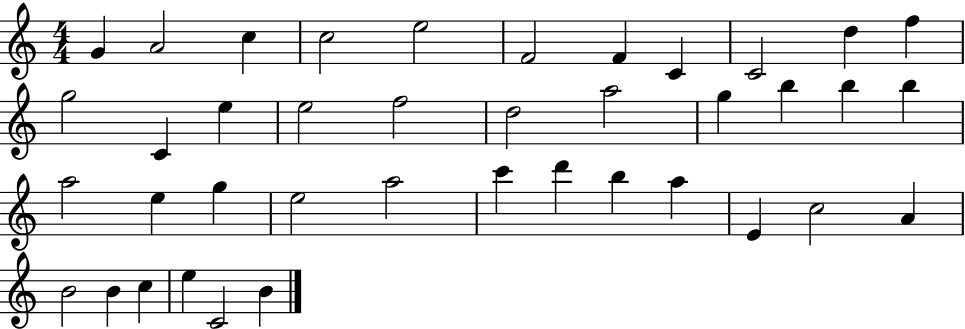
G4/q A4/h C5/q C5/h E5/h F4/h F4/q C4/q C4/h D5/q F5/q G5/h C4/q E5/q E5/h F5/h D5/h A5/h G5/q B5/q B5/q B5/q A5/h E5/q G5/q E5/h A5/h C6/q D6/q B5/q A5/q E4/q C5/h A4/q B4/h B4/q C5/q E5/q C4/h B4/q